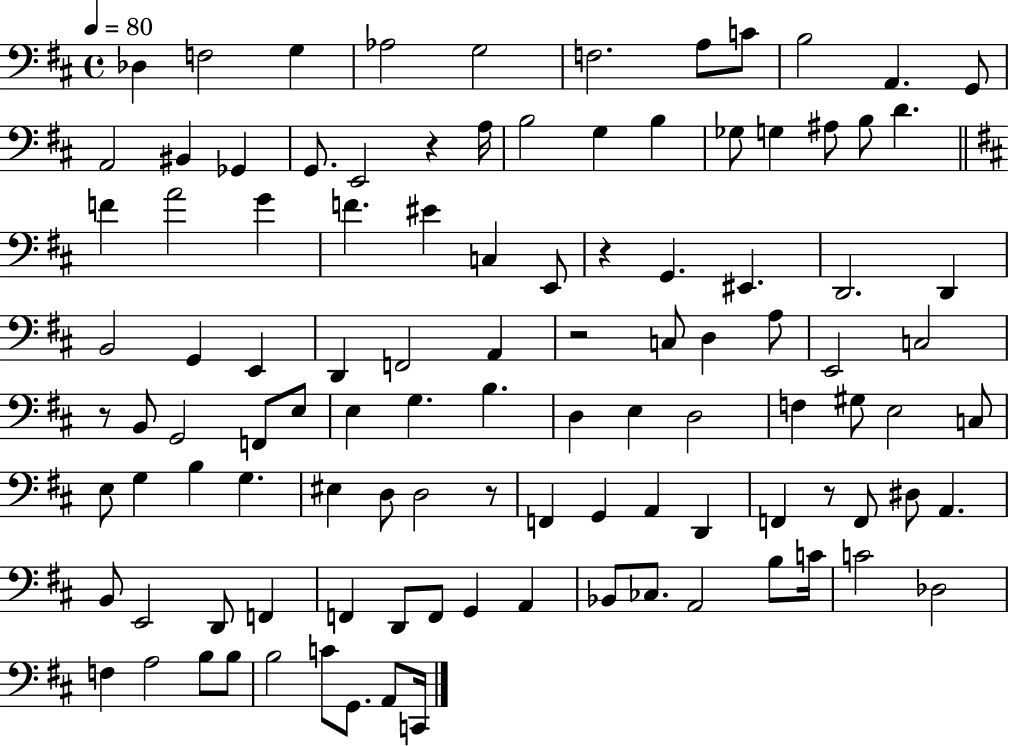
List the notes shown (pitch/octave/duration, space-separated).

Db3/q F3/h G3/q Ab3/h G3/h F3/h. A3/e C4/e B3/h A2/q. G2/e A2/h B#2/q Gb2/q G2/e. E2/h R/q A3/s B3/h G3/q B3/q Gb3/e G3/q A#3/e B3/e D4/q. F4/q A4/h G4/q F4/q. E#4/q C3/q E2/e R/q G2/q. E#2/q. D2/h. D2/q B2/h G2/q E2/q D2/q F2/h A2/q R/h C3/e D3/q A3/e E2/h C3/h R/e B2/e G2/h F2/e E3/e E3/q G3/q. B3/q. D3/q E3/q D3/h F3/q G#3/e E3/h C3/e E3/e G3/q B3/q G3/q. E#3/q D3/e D3/h R/e F2/q G2/q A2/q D2/q F2/q R/e F2/e D#3/e A2/q. B2/e E2/h D2/e F2/q F2/q D2/e F2/e G2/q A2/q Bb2/e Cb3/e. A2/h B3/e C4/s C4/h Db3/h F3/q A3/h B3/e B3/e B3/h C4/e G2/e. A2/e C2/s